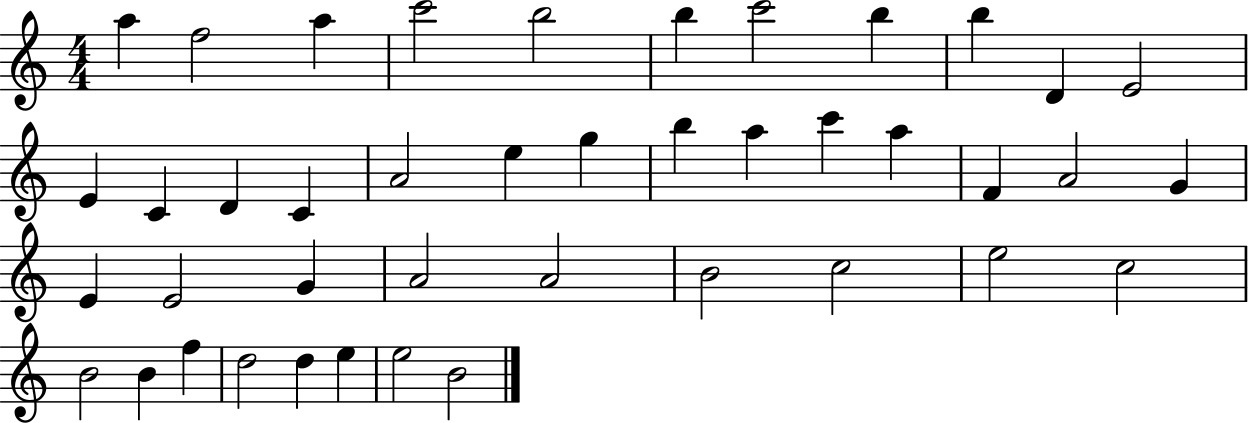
A5/q F5/h A5/q C6/h B5/h B5/q C6/h B5/q B5/q D4/q E4/h E4/q C4/q D4/q C4/q A4/h E5/q G5/q B5/q A5/q C6/q A5/q F4/q A4/h G4/q E4/q E4/h G4/q A4/h A4/h B4/h C5/h E5/h C5/h B4/h B4/q F5/q D5/h D5/q E5/q E5/h B4/h